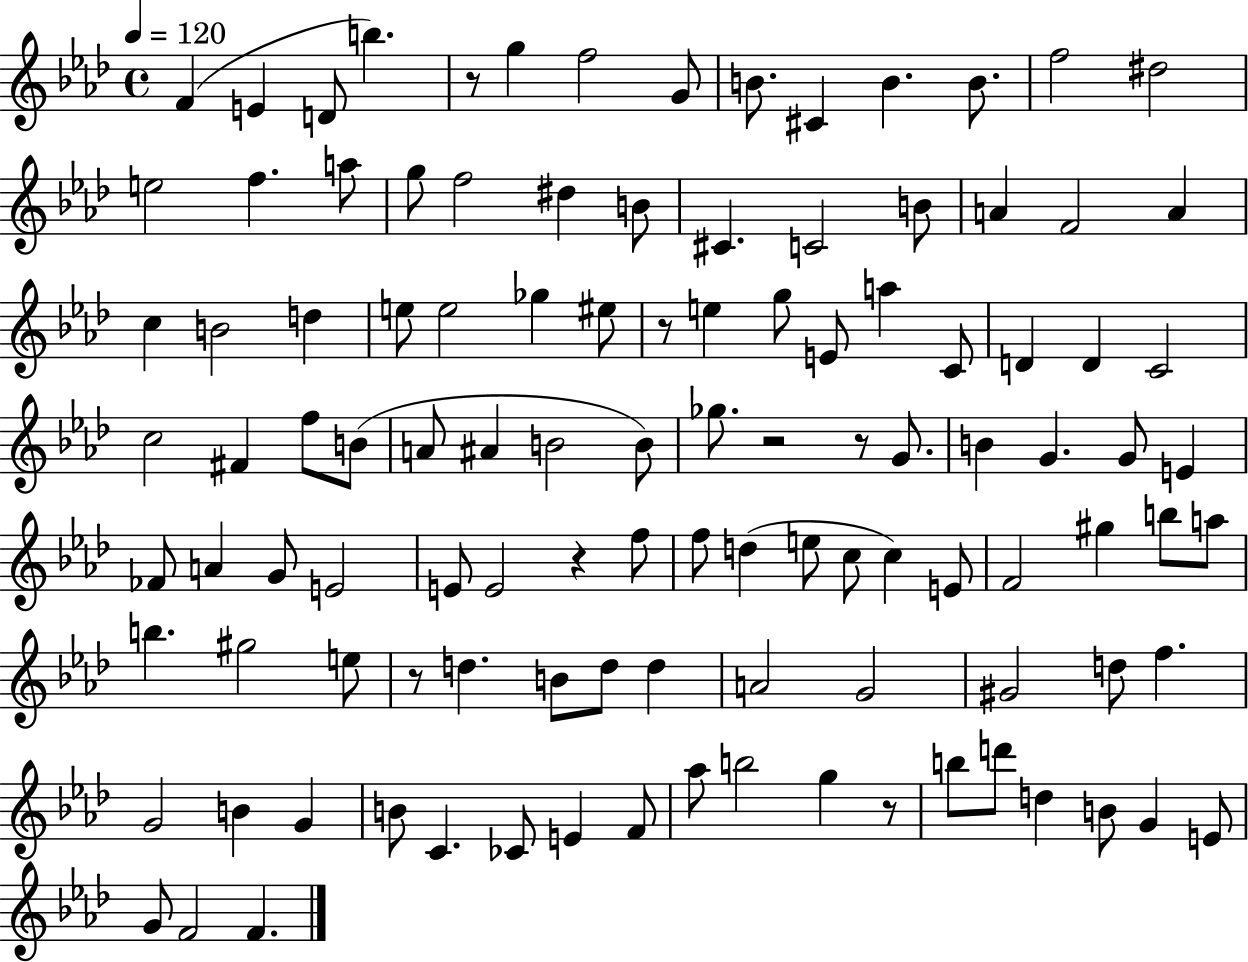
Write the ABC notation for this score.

X:1
T:
M:C
L:1/8
Q:1/4=120
K:Ab
(F2 =E2 =D =b3) | z g2 f4 G | =B3/2 ^C2 =B3 =B3/2 | f4 ^d4 |
=e4 f3 =a | g f4 ^d2 =B | ^C3 =C4 =B | =A2 F4 =A2 |
c2 =B4 =d2 | =e =e4 _g2 ^e | z =e2 g =E =a2 C | =D2 =D2 C4 |
c4 ^F2 =f (=B | =A ^A2 =B4 =B) | _g3/2 z4 z =G3/2 | =B2 G3 G =E2 |
_F =A2 G =E4 | =E =E4 z2 f | f (=d2 =e c c2) =E | F4 ^g2 =b =a |
=b3 ^g4 =e | z =d3 =B =d =d2 | =A4 G4 | ^G4 =d f3 |
G4 =B2 G2 | =B C3 _C =E2 F | a =b4 g2 z | =b =d' =d2 =B G2 =E |
G F4 F3 |]